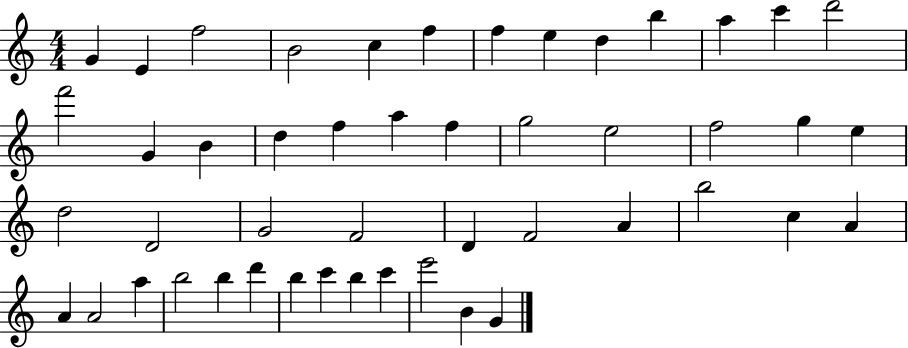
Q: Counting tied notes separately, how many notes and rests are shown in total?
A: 48